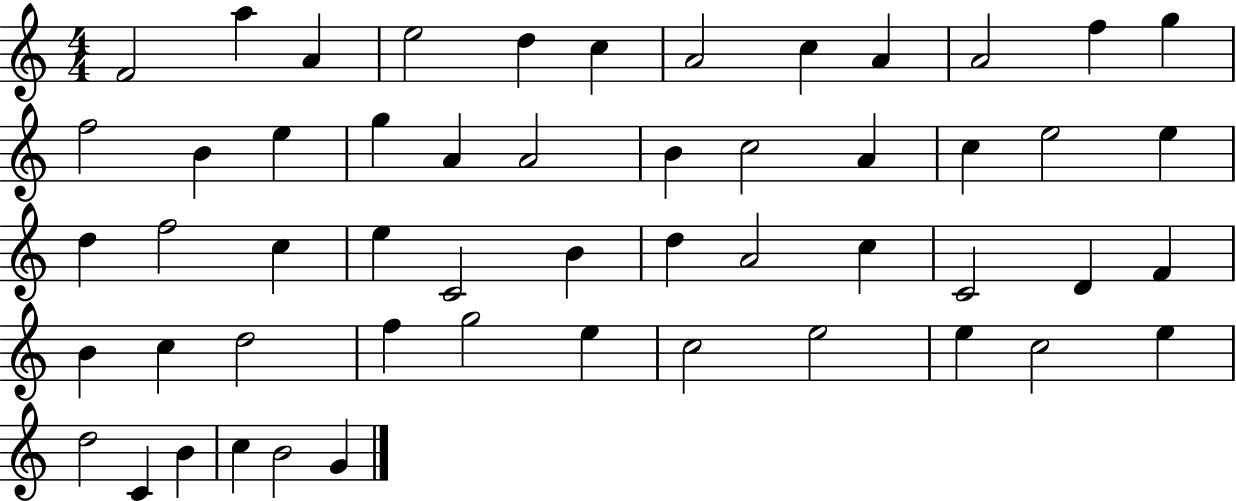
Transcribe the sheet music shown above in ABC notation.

X:1
T:
M:4/4
L:1/8
K:C
F4 a2 A2 | e4 d2 c2 | A4 c2 A2 | A4 f2 g2 |
f4 B2 e2 | g2 A2 A4 | B2 c4 A2 | c2 e4 e2 |
d2 f4 c2 | e2 C4 B2 | d2 A4 c2 | C4 D2 F2 |
B2 c2 d4 | f2 g4 e2 | c4 e4 | e2 c4 e2 |
d4 C2 B2 | c2 B4 G2 |]